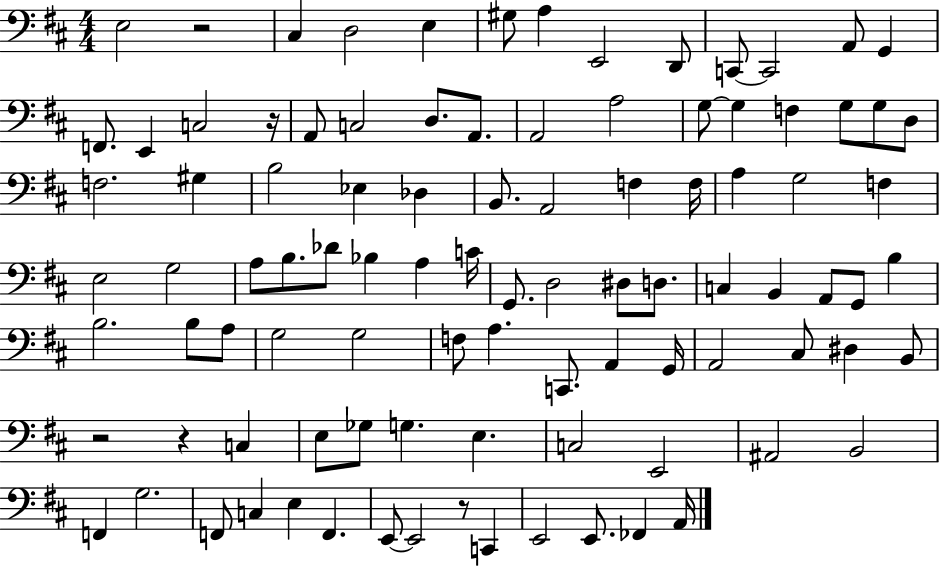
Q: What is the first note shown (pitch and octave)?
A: E3